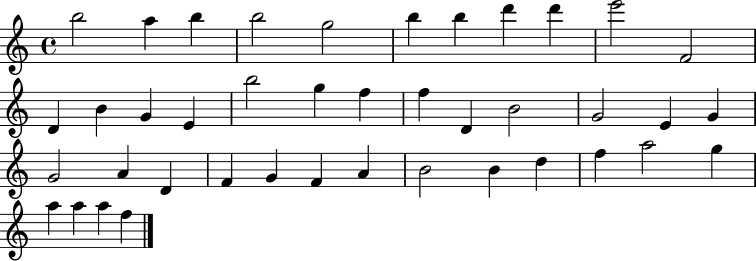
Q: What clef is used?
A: treble